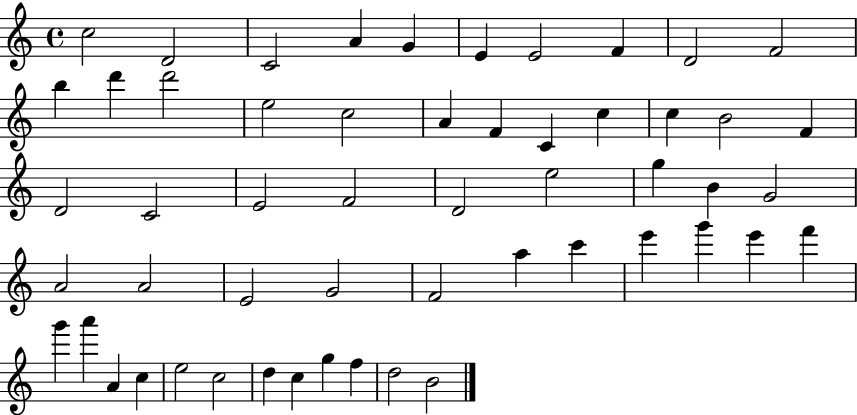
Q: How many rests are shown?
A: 0